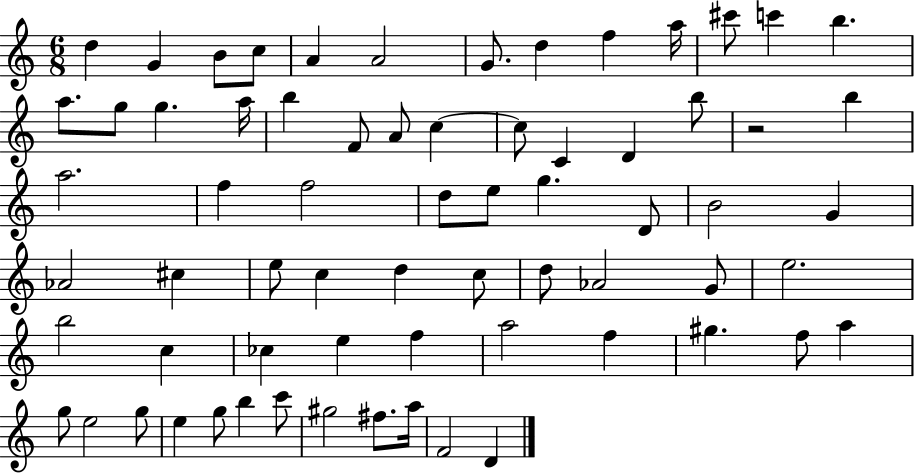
D5/q G4/q B4/e C5/e A4/q A4/h G4/e. D5/q F5/q A5/s C#6/e C6/q B5/q. A5/e. G5/e G5/q. A5/s B5/q F4/e A4/e C5/q C5/e C4/q D4/q B5/e R/h B5/q A5/h. F5/q F5/h D5/e E5/e G5/q. D4/e B4/h G4/q Ab4/h C#5/q E5/e C5/q D5/q C5/e D5/e Ab4/h G4/e E5/h. B5/h C5/q Cb5/q E5/q F5/q A5/h F5/q G#5/q. F5/e A5/q G5/e E5/h G5/e E5/q G5/e B5/q C6/e G#5/h F#5/e. A5/s F4/h D4/q